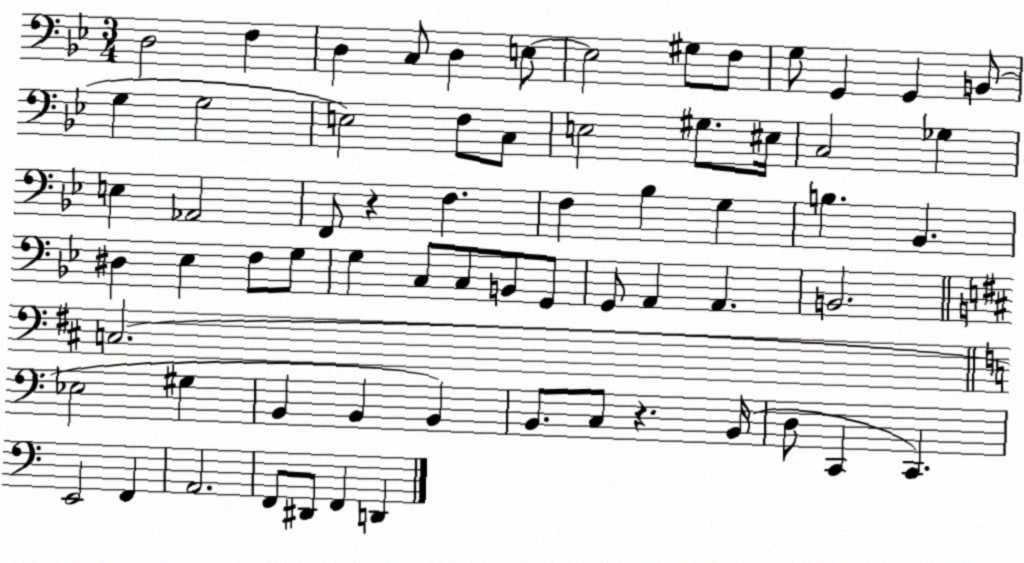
X:1
T:
M:3/4
L:1/8
K:Bb clef=bass
D,4 F,2 | D,2 C, D,2 =E,- | =E,4 ^G, F, | G, G,,2 G,,2 (=B,, |
G,2 G,4 | =E,4) F, C, | =E,4 ^G,3/2 ^E,/2 | C,4 _G,2 |
=E,2 _A,,4 | F,, z2 F,3 | F,2 B,2 G,2 | =B,3 _B,,3 |
^D,2 E,2 F, G, | G,2 C, C, =B,, G,, | G,, A,,2 A,,3 | =B,,6 ||
K:D clef=bass
(=C,6 ||
K:C clef=bass
_E,4 ^G,2 | B,,2 B,,2 B,,2) | B,,3/2 C, z3 (B,,/2 | D, C,,2 C,,3) |
E,,4 F,,2 | A,,6 | F,, ^D,, F,,2 =D,,2 |]